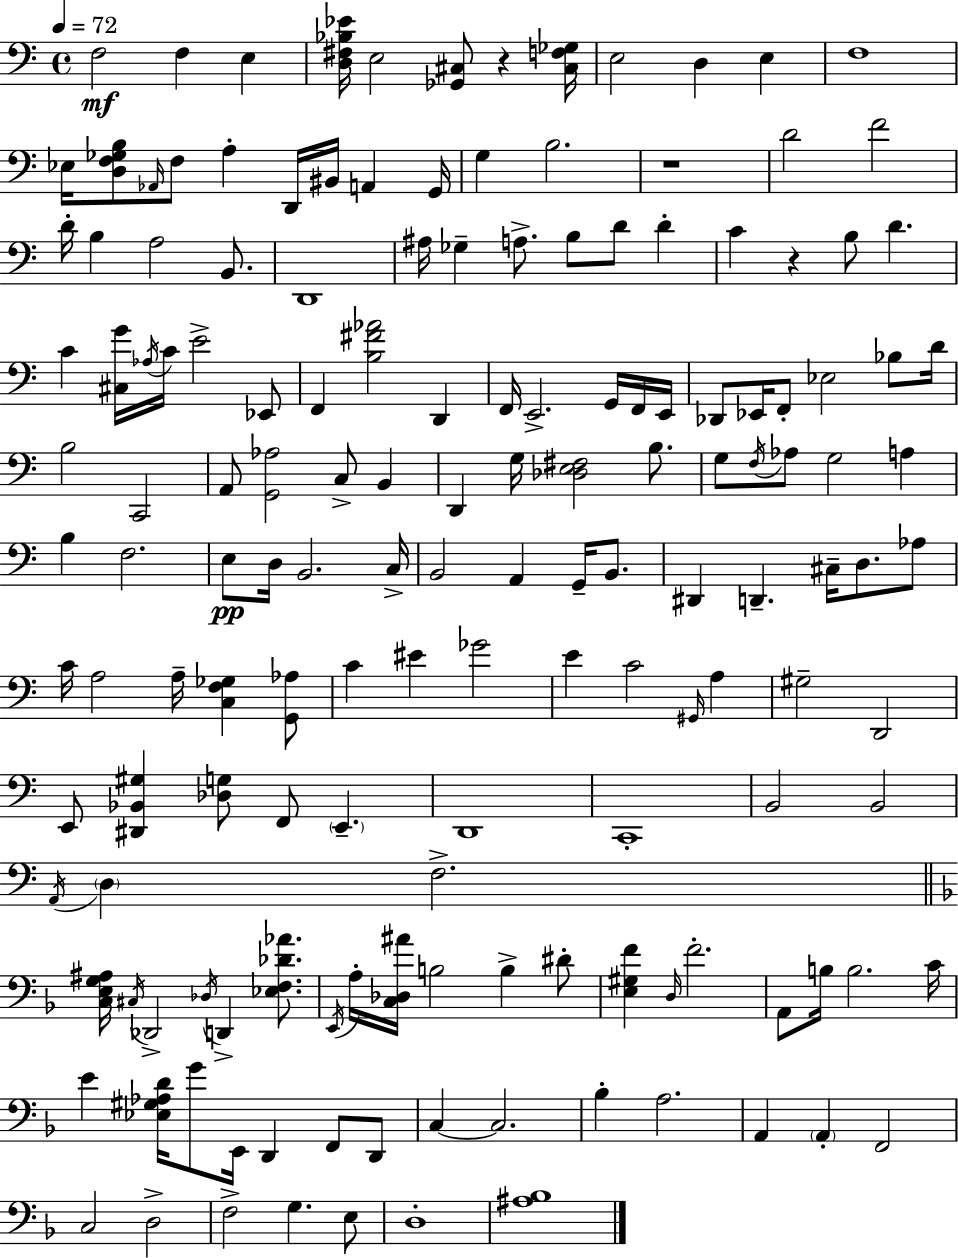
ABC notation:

X:1
T:
M:C
L:1/8
Q:1/4=72
K:C clef=bass
!mf!F,4 F,2 E,2 | [D,^F,_B,_E]/2 =E,4 [_G,,^C,] z2 [^C,=F,_G,]/2 | E,4 D,2 E,2 | F,8 |
_E,/2 [D,F,_G,B,] {_A,,/2} F, .=A,2 D,,/2 ^B,,/2 =A,,2 =G,,/2 | G,2 B,6 | z8 | D4 F4 |
.D/2 B,2 A,4 B,,3/2 | D,,8 | ^A,/2 !tenuto!_G,2 !accent!=A,3/2 B, D .D2 | C2 z2 B, D3 |
C2 [^C,G]/2 {/_A,/2} =C/2 !accent!E4 _E,, | F,,2 [B,^F_A]4 D,,2 | F,,/2 !accent!E,,6 G,,/2 F,,/2 E,,/2 | _D,, _E,,/2 .F,, _E,4 _B, =D/2 |
B,4 C,,4 | A,, [G,,_A,]4 !accent!C, B,,2 | D,,2 G,/2 [_D,E,^F,]4 B,3/2 | G, {/F,/2} _A, G,4 =A,2 |
B,2 F,6 | !pp!E, D,/2 B,,6 !accent!C,/2 | B,,4 A,,2 !tenuto!G,,/2 B,,3/2 | ^D,,2 !tenuto!=D,,3 !tenuto!^C,/2 =D,3/2 _A, |
C/2 A,4 !tenuto!A,/2 [C,F,_G,]2 [=G,,_A,] | C2 ^E2 _G4 | E2 C4 {^G,,/2} A,2 | !tenuto!^G,4 D,,4 |
E,, [^D,,_B,,^G,]2 [_D,=G,] F,, !tenuto!E,,3 | D,,8 | .C,,8 | B,,4 B,,4 |
{/A,,/2} D,2 !accent!F,6 ||
K:F clef=bass
[C,E,G,^A,]/2 {/^C,/2} !accent!_D,,4 {/_D,/2} !accent!=D,,2 [_E,F,_D_A]3/2 | {/E,,/2} .A,/2 [C,_D,^A]/2 =B,4 !accent!=B,2 .^D | [E,^G,F]2 {D,/2} .F6 | A,, =B,/2 =B,6 C/2 |
E2 [_E,^G,_A,D]/2 =G =E,,/2 D,,2 F,, D,, | C,2- C,6 | .B,2 A,6 | A,,2 .A,,2 F,,4 |
C,4 !accent!D,4 | !accent!F,4 G,3 E, | .D,8 | [^A,B,]8 |]